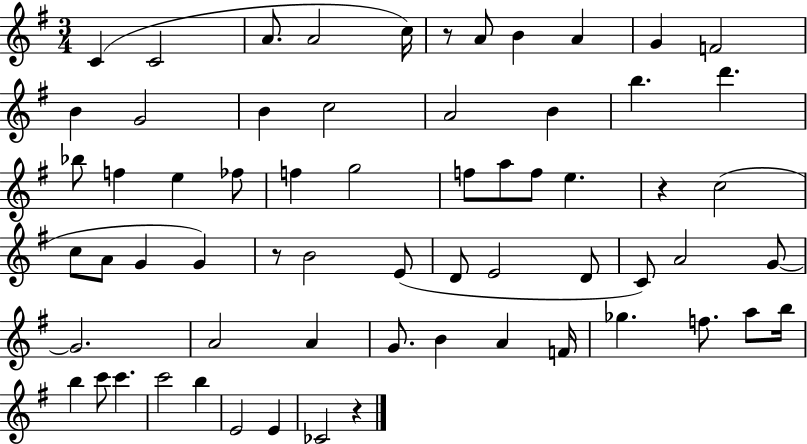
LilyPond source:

{
  \clef treble
  \numericTimeSignature
  \time 3/4
  \key g \major
  c'4( c'2 | a'8. a'2 c''16) | r8 a'8 b'4 a'4 | g'4 f'2 | \break b'4 g'2 | b'4 c''2 | a'2 b'4 | b''4. d'''4. | \break bes''8 f''4 e''4 fes''8 | f''4 g''2 | f''8 a''8 f''8 e''4. | r4 c''2( | \break c''8 a'8 g'4 g'4) | r8 b'2 e'8( | d'8 e'2 d'8 | c'8) a'2 g'8~ | \break g'2. | a'2 a'4 | g'8. b'4 a'4 f'16 | ges''4. f''8. a''8 b''16 | \break b''4 c'''8 c'''4. | c'''2 b''4 | e'2 e'4 | ces'2 r4 | \break \bar "|."
}